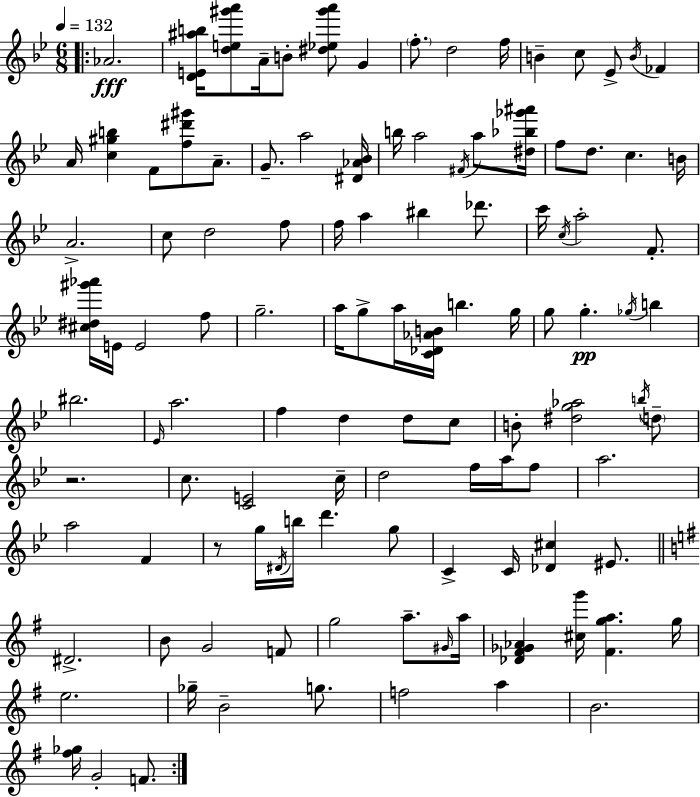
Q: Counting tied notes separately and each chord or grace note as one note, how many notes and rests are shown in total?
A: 113